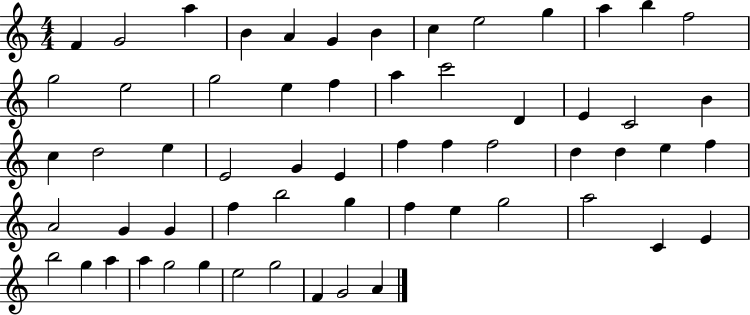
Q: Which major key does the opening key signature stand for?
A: C major